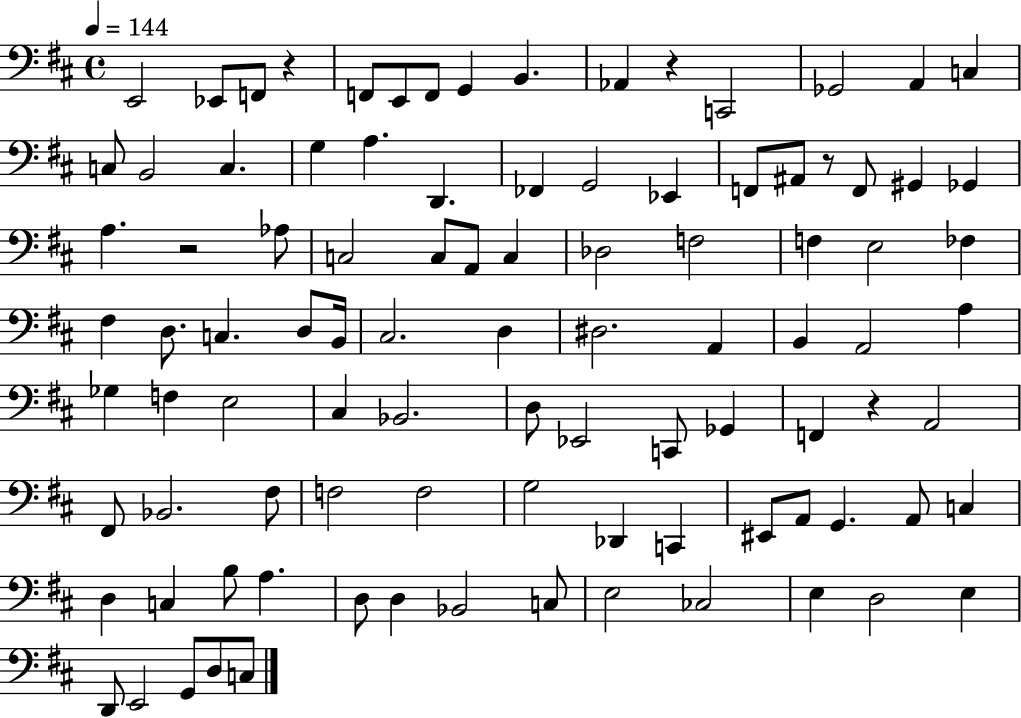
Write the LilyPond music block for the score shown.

{
  \clef bass
  \time 4/4
  \defaultTimeSignature
  \key d \major
  \tempo 4 = 144
  e,2 ees,8 f,8 r4 | f,8 e,8 f,8 g,4 b,4. | aes,4 r4 c,2 | ges,2 a,4 c4 | \break c8 b,2 c4. | g4 a4. d,4. | fes,4 g,2 ees,4 | f,8 ais,8 r8 f,8 gis,4 ges,4 | \break a4. r2 aes8 | c2 c8 a,8 c4 | des2 f2 | f4 e2 fes4 | \break fis4 d8. c4. d8 b,16 | cis2. d4 | dis2. a,4 | b,4 a,2 a4 | \break ges4 f4 e2 | cis4 bes,2. | d8 ees,2 c,8 ges,4 | f,4 r4 a,2 | \break fis,8 bes,2. fis8 | f2 f2 | g2 des,4 c,4 | eis,8 a,8 g,4. a,8 c4 | \break d4 c4 b8 a4. | d8 d4 bes,2 c8 | e2 ces2 | e4 d2 e4 | \break d,8 e,2 g,8 d8 c8 | \bar "|."
}